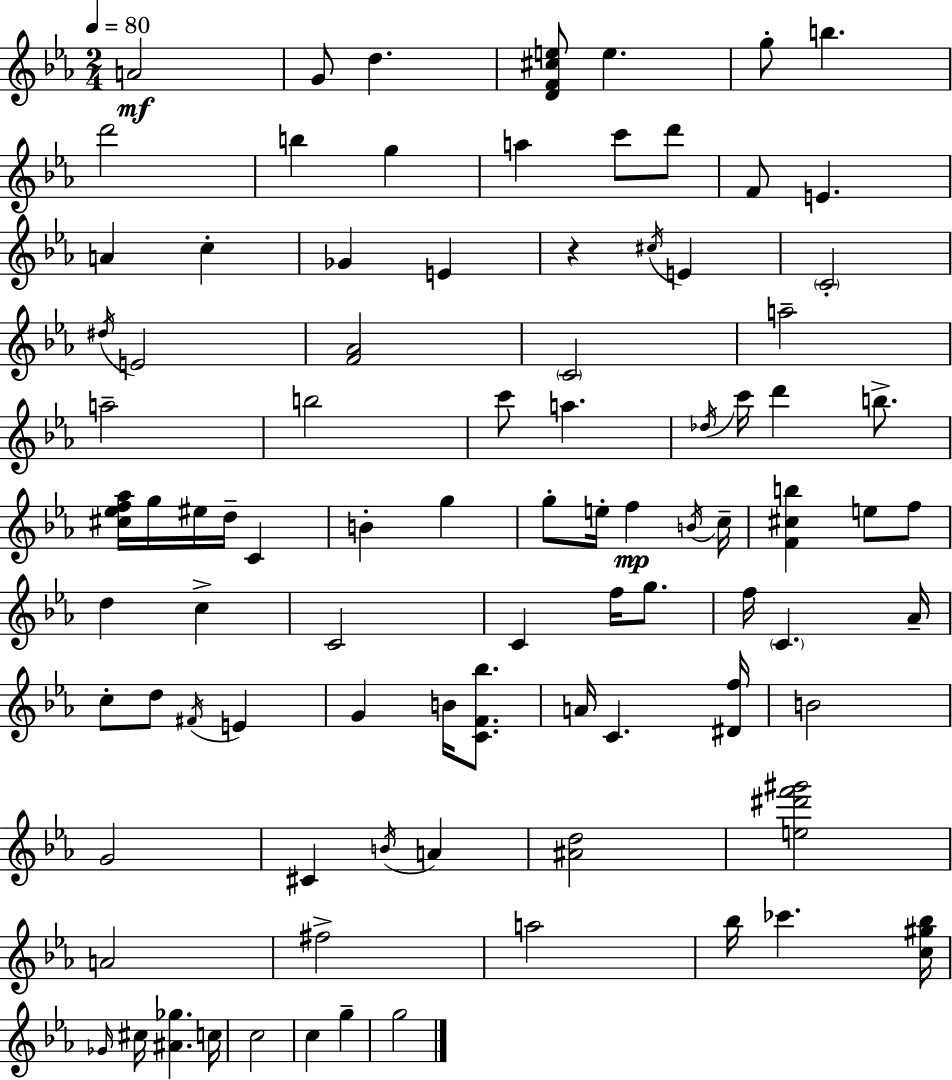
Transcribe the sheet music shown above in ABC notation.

X:1
T:
M:2/4
L:1/8
Q:1/4=80
K:Cm
!mf!=A4 | G d3 | [DF^c=e] =e3 | .g =b3 |
d'4 | =b2 g2 | =a2 c' d' | F =E3 |
=A2 .c2 | _G2 =E2 | z2 {/^c/2} =E2 | .C4 |
{/^d/2} =E4 | [FA]4 | C4 | !tenuto!=a4 |
!tenuto!=a4 | =b4 | c' =a3 | {/_d/2} c'/2 =d'2 !accent!=b3/2 |
[^cefa]/2 g/2 ^e/2 !tenuto!d/2 =C2 | .=B2 g2 | .g .=e/2 !mp!f2 {/=B/2} !tenuto!c/2 | [F^c=b]2 =e f |
d2 !accent!c2 | C4 | C2 f/2 g3/2 | f/2 C3 !tenuto!A/2 |
.c d {/^F/2} =E2 | G2 =B/2 [CF_b]3/2 | =A/2 C3 [^Df]/2 | =B4 |
G4 | ^C2 {/=B/2} =A2 | [^Ad]4 | [=e^d'f'^g']4 |
=A4 | !accent!^f4 | =a4 | b/2 _c'3 [=c^gb]/2 |
{_G/2} ^c/2 [^A_g]3 =c/2 | c4 | c2 !tenuto!g2 | g4 |]